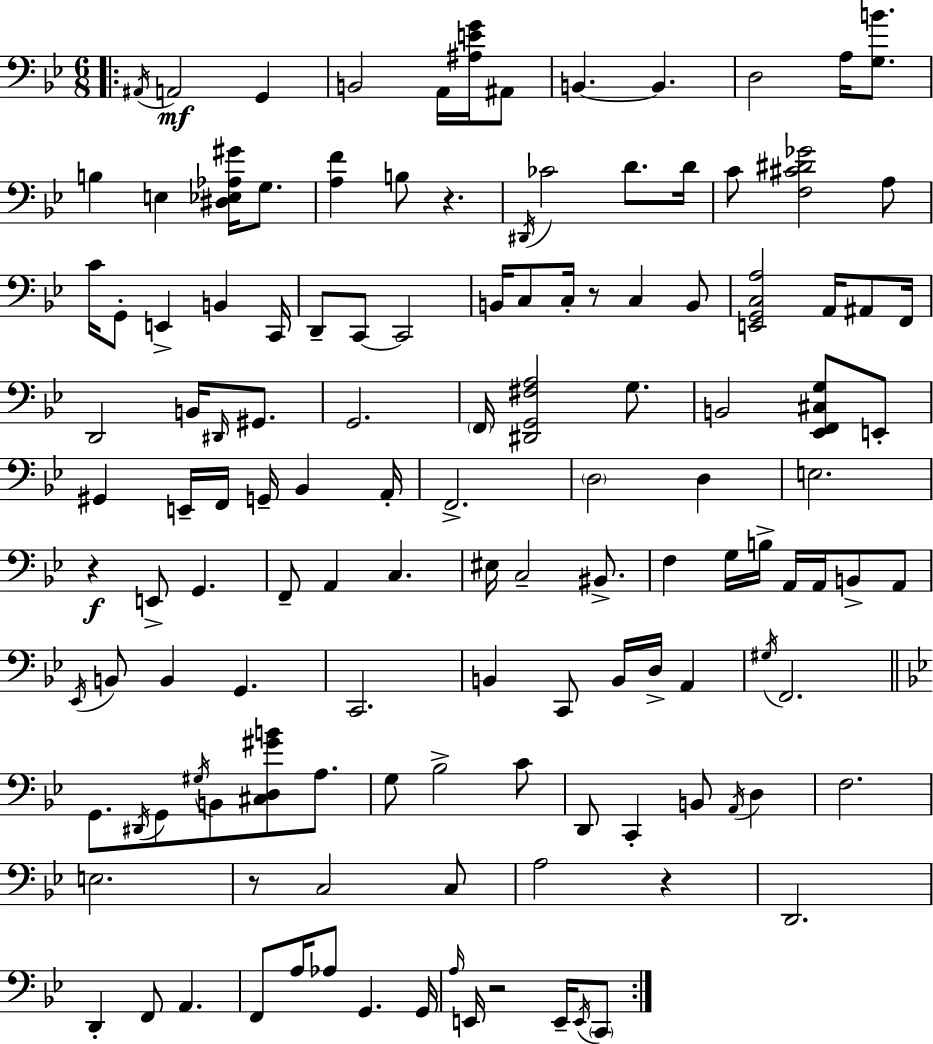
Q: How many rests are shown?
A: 6